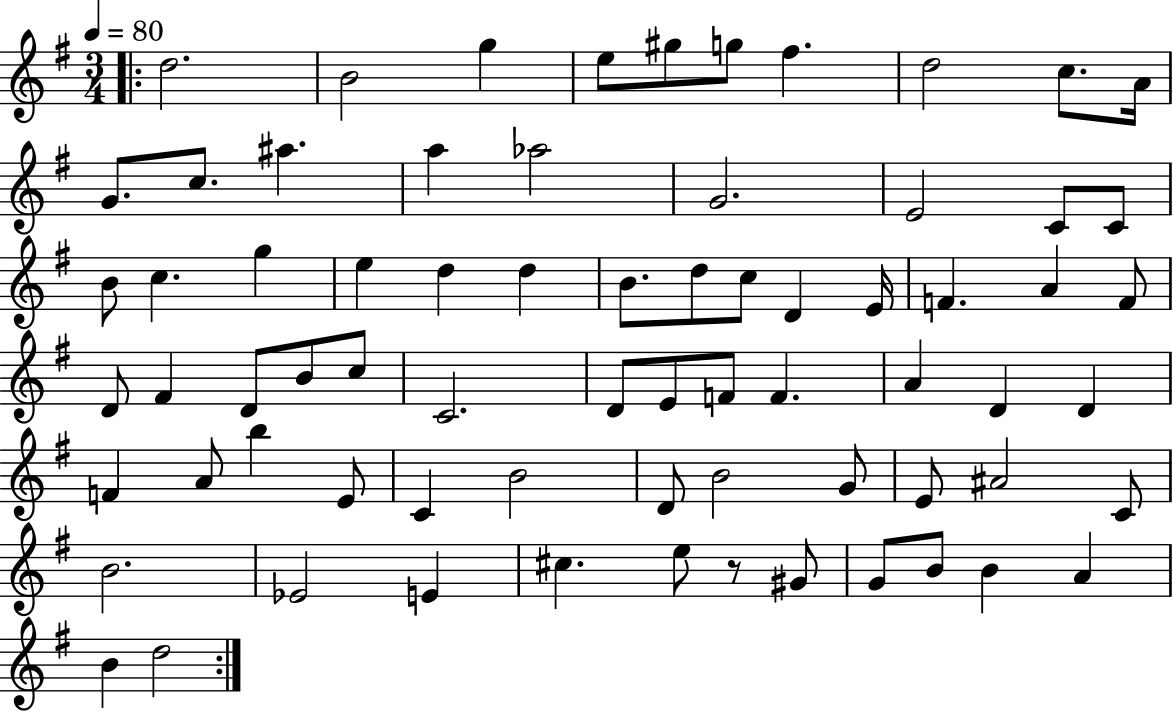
X:1
T:
M:3/4
L:1/8
Q:1/4=80
K:G
|: d6 | B4 g2 | e ^g =g f3 | d4 c3/2 A/2 |
G3/2 c3/2 ^a3 | a2 _a4 | G6 | E4 C C |
B c3 g2 | e2 d2 d2 | B3/2 d c D2 E/2 | =F3 A2 =F |
D F2 D B c | C6 | D E =F =F3 | A2 D2 D2 |
=F2 A b2 E | C2 B4 | D B4 G | E ^A4 C |
B6 | _E4 =E2 | ^c3 e z ^G | G B B2 A2 |
B2 d4 :|